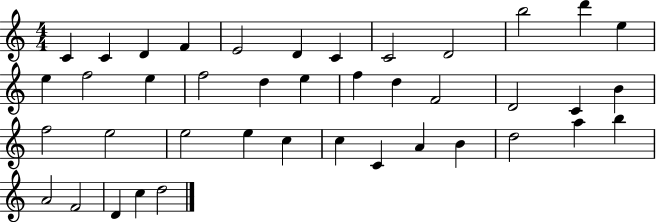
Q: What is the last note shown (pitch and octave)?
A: D5